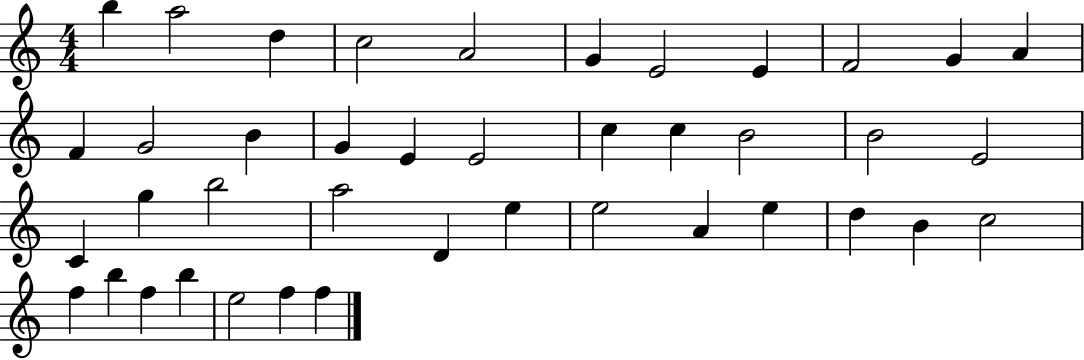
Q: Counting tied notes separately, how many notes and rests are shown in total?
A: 41